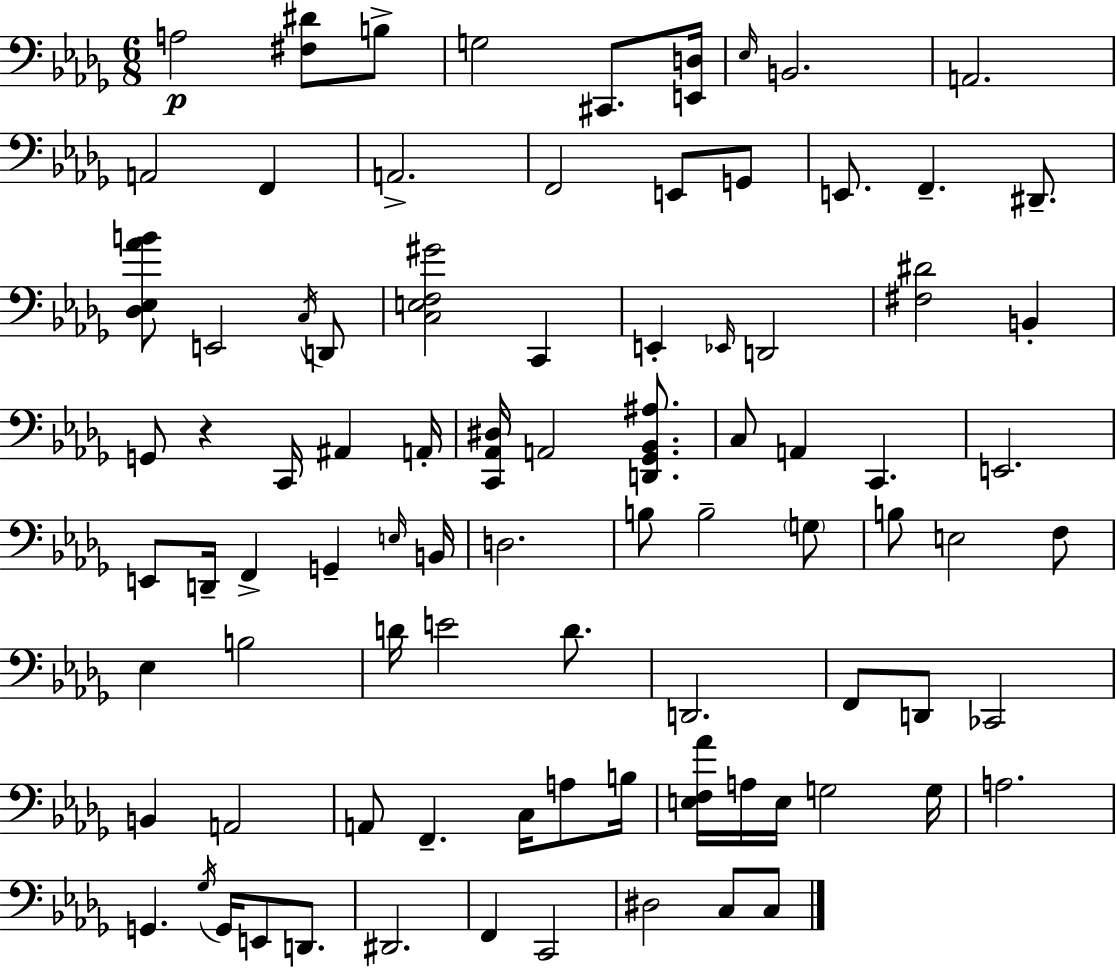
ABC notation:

X:1
T:
M:6/8
L:1/8
K:Bbm clef=bass
!p!=A,4 [^F,^D] !accent!=B, | =G,4 ^C,,3/2 [=E,,=D,]/2 | {E,/2} =B,,6 | =A,,6 |
=A,,4 F,,2 | !accent!=A,,6 | F,,4 =E,, =G,, | =E,,3/2 !tenuto!F,,3 !tenuto!^D,,3/2 |
[D,E,A=B] =E,,4 {/C,/2} =D,, | [C,=E,F,^G]4 C,,2 | .=E,,2 {_E,,/2} =D,,4 | [^F,^D]4 .=B,,2 |
=G,, z2 C,,/2 ^A,,2 .=A,,/2 | [C,,A,,^D,]/2 =A,,4 [=D,,G,,B,,^A,]3/2 | C, =A,,2 C,,3 | =E,,6 |
=E,, !tenuto!=D,,/2 !accent!F,,2 !tenuto!=G,,2 {=E,/2} =B,,/2 | =D,6 | =B, !tenuto!=B,4 =G, | =B, =E,4 F, |
E,2 =B,4 | =D/2 =E4 =D3/2 | =D,,6 | F,, =D,, _C,,4 |
=B,,2 =A,,4 | =A,, !tenuto!F,,3 C,/2 =A, =B,/2 | [=E,F,A]/2 =A,/2 =E,/2 =G,4 =G,/2 | =A,6 |
=G,,3 {/_G,/2} =G,,/2 =E,, =D,,3/2 | ^D,,6 | F,,2 C,,4 | ^D,4 C, C, |]